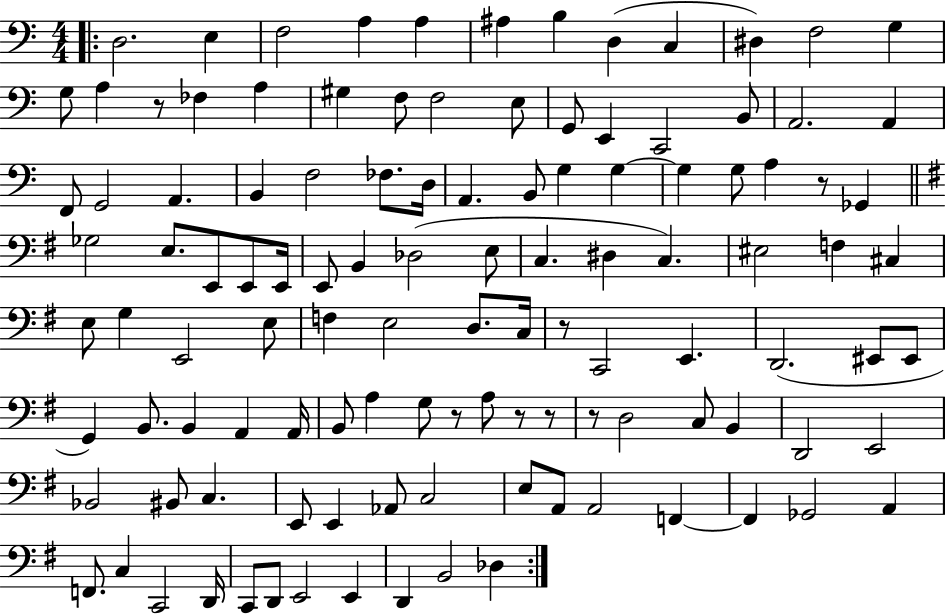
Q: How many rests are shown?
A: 7